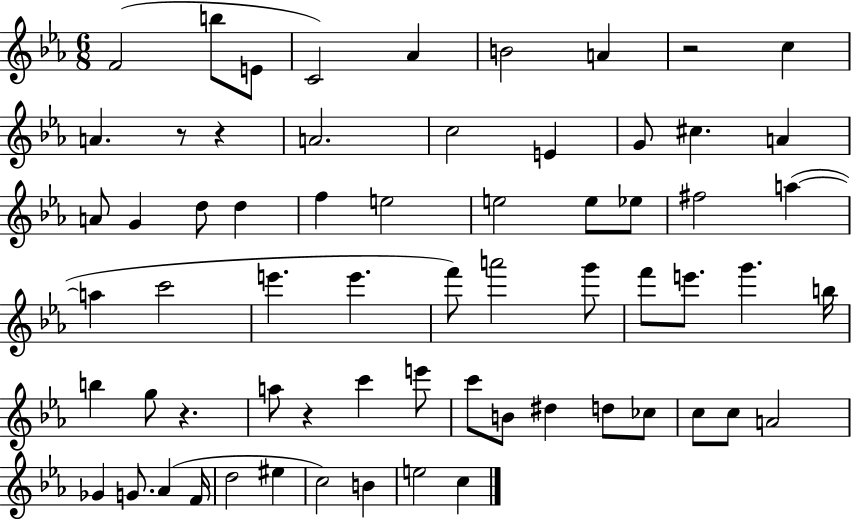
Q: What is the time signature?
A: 6/8